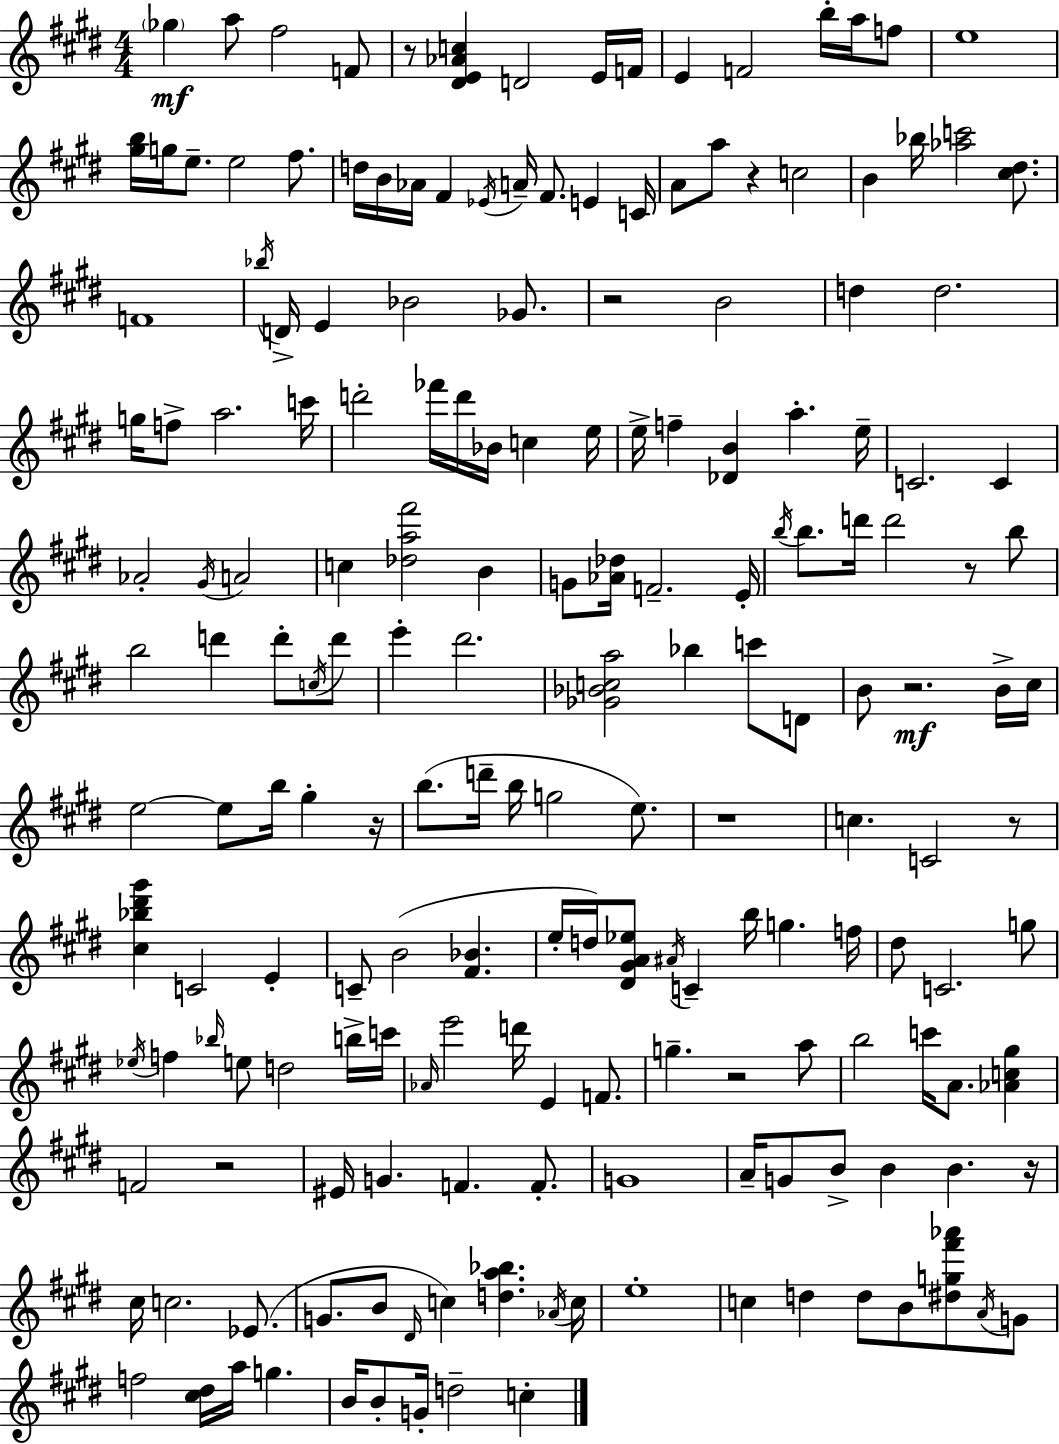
{
  \clef treble
  \numericTimeSignature
  \time 4/4
  \key e \major
  \parenthesize ges''4\mf a''8 fis''2 f'8 | r8 <dis' e' aes' c''>4 d'2 e'16 f'16 | e'4 f'2 b''16-. a''16 f''8 | e''1 | \break <gis'' b''>16 g''16 e''8.-- e''2 fis''8. | d''16 b'16 aes'16 fis'4 \acciaccatura { ees'16 } a'16-- fis'8. e'4 c'16 | a'8 a''8 r4 c''2 | b'4 bes''16 <aes'' c'''>2 <cis'' dis''>8. | \break f'1 | \acciaccatura { bes''16 } d'16-> e'4 bes'2 ges'8. | r2 b'2 | d''4 d''2. | \break g''16 f''8-> a''2. c'''16 | d'''2-. fes'''16 d'''16 bes'16 c''4 e''16 | e''16-> f''4-- <des' b'>4 a''4.-. e''16-- | c'2. c'4 | \break aes'2-. \acciaccatura { gis'16 } a'2 | c''4 <des'' a'' fis'''>2 b'4 | g'8 <aes' des''>16 f'2.-- e'16-. | \acciaccatura { b''16 } b''8. d'''16 d'''2 r8 b''8 | \break b''2 d'''4 d'''8-. \acciaccatura { c''16 } d'''8 | e'''4-. dis'''2. | <ges' bes' c'' a''>2 bes''4 c'''8 d'8 | b'8 r2.\mf b'16-> cis''16 | \break e''2~ e''8 b''16 gis''4-. r16 | b''8.( d'''16-- b''16 g''2 e''8.) | r1 | c''4. c'2 r8 | \break <cis'' bes'' dis''' gis'''>4 c'2 e'4-. | c'8-- b'2( <fis' bes'>4. | e''16-. d''16) <dis' gis' a' ees''>8 \acciaccatura { ais'16 } c'4-- b''16 g''4. f''16 | dis''8 c'2. g''8 | \break \acciaccatura { ees''16 } f''4 \grace { bes''16 } e''8 d''2 b''16-> c'''16 | \grace { aes'16 } e'''2 d'''16 e'4 f'8. | g''4.-- r2 a''8 | b''2 c'''16 a'8. <aes' c'' gis''>4 | \break f'2 r2 | eis'16 g'4. f'4. f'8.-. | g'1 | a'16-- g'8 b'8-> b'4 b'4. r16 | \break cis''16 c''2. ees'8.( | g'8. b'8 \grace { dis'16 }) c''4 <d'' a'' bes''>4. \acciaccatura { aes'16 } c''16 | e''1-. | c''4 d''4 d''8 b'8 <dis'' g'' fis''' aes'''>8 \acciaccatura { a'16 } g'8 | \break f''2 <cis'' dis''>16 a''16 g''4. | b'16 b'8-. g'16-. d''2-- c''4-. | \bar "|."
}